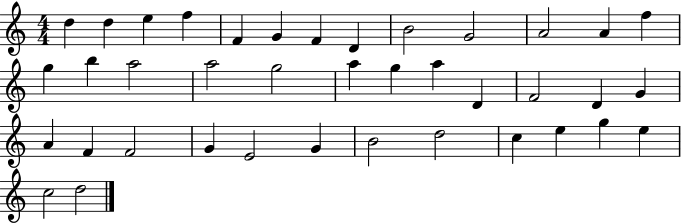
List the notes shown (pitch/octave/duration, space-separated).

D5/q D5/q E5/q F5/q F4/q G4/q F4/q D4/q B4/h G4/h A4/h A4/q F5/q G5/q B5/q A5/h A5/h G5/h A5/q G5/q A5/q D4/q F4/h D4/q G4/q A4/q F4/q F4/h G4/q E4/h G4/q B4/h D5/h C5/q E5/q G5/q E5/q C5/h D5/h